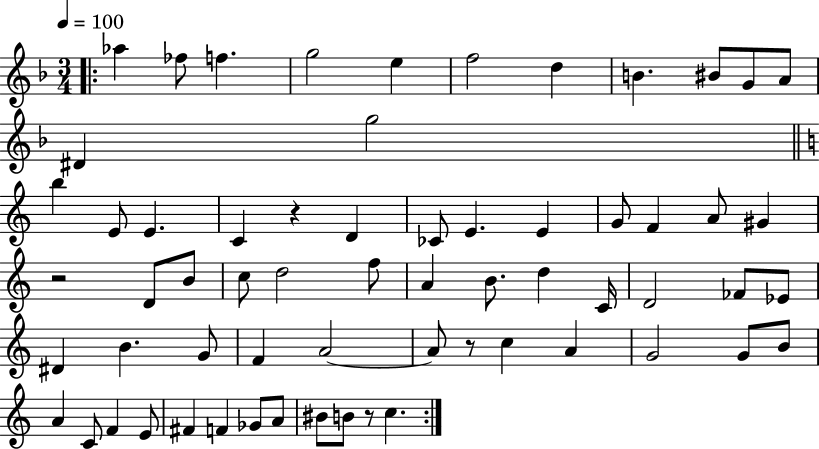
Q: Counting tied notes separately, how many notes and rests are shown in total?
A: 63